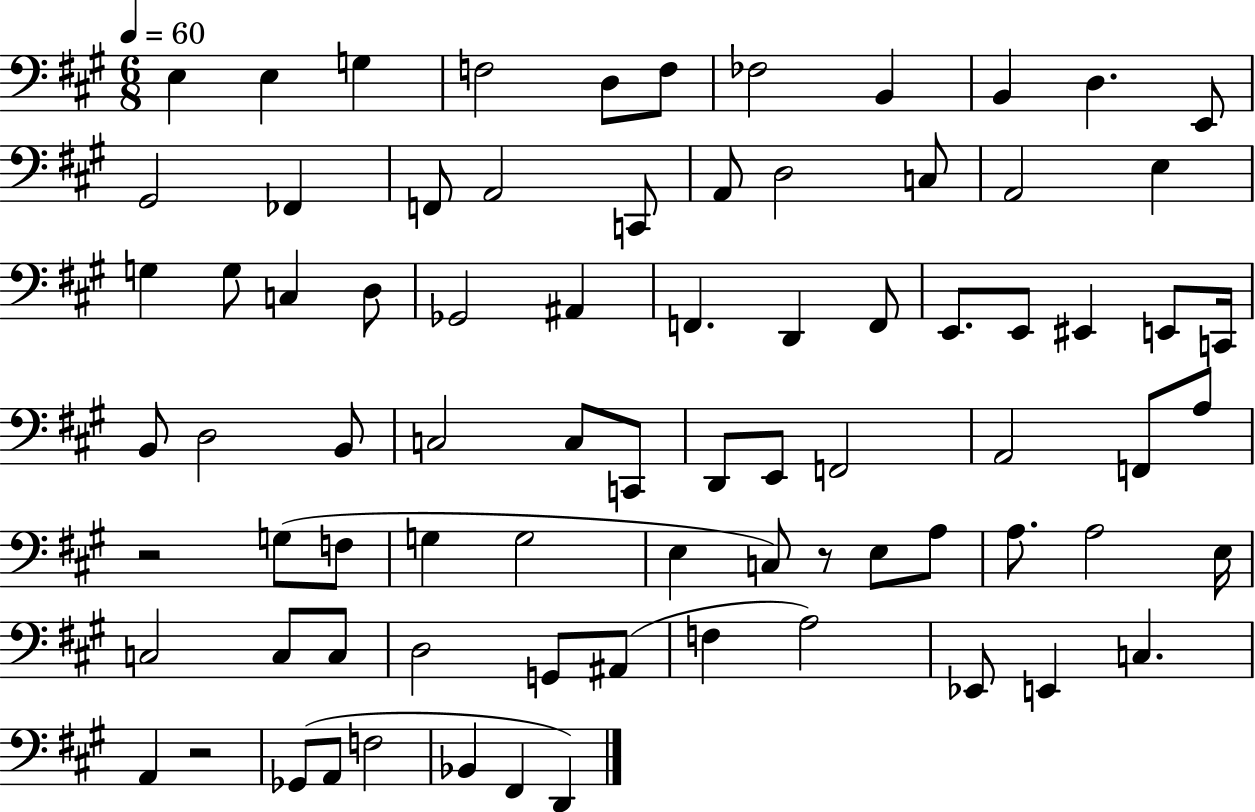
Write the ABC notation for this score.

X:1
T:
M:6/8
L:1/8
Q:1/4=60
K:A clef=bass
E,2 E,2 =G,2 | =F,4 D, =F, | _F,4 B,,2 | B,,2 D,3 E,, |
G,,4 _F,,2 | =F,, A,,4 =C,, | A,, D,4 =C, | A,,4 E,2 |
=G,2 =G, =C,2 D, | _G,,4 ^A,,2 | =F,,3 D,,2 =F,, | E,,3/2 E,, ^E,,2 =E,, =C,,/2 |
B,, D,4 B,, | =C,4 =C, =C,, | D,, E,, =F,,4 | A,,4 =F,, A, |
z4 (=G, =F, | =G,2 =G,4 | E,2 =C,) z E, A, | A,3/2 A,4 E,/2 |
=C,4 =C, =C, | D,4 =G,, (^A,, | =F,2 A,4) | _E,, =E,,2 =C,3 |
A,,2 z4 | (_G,, A,, =F,4 | _B,,2 F,,2 D,,2) |]